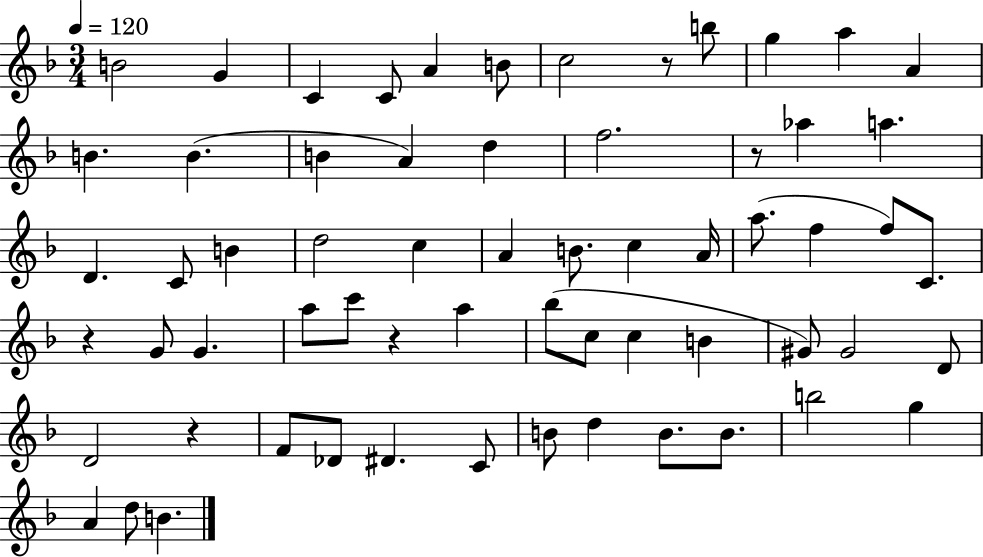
B4/h G4/q C4/q C4/e A4/q B4/e C5/h R/e B5/e G5/q A5/q A4/q B4/q. B4/q. B4/q A4/q D5/q F5/h. R/e Ab5/q A5/q. D4/q. C4/e B4/q D5/h C5/q A4/q B4/e. C5/q A4/s A5/e. F5/q F5/e C4/e. R/q G4/e G4/q. A5/e C6/e R/q A5/q Bb5/e C5/e C5/q B4/q G#4/e G#4/h D4/e D4/h R/q F4/e Db4/e D#4/q. C4/e B4/e D5/q B4/e. B4/e. B5/h G5/q A4/q D5/e B4/q.